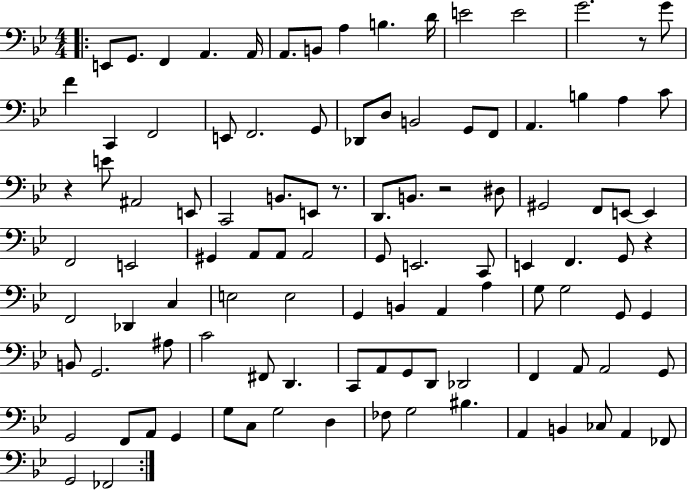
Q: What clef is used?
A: bass